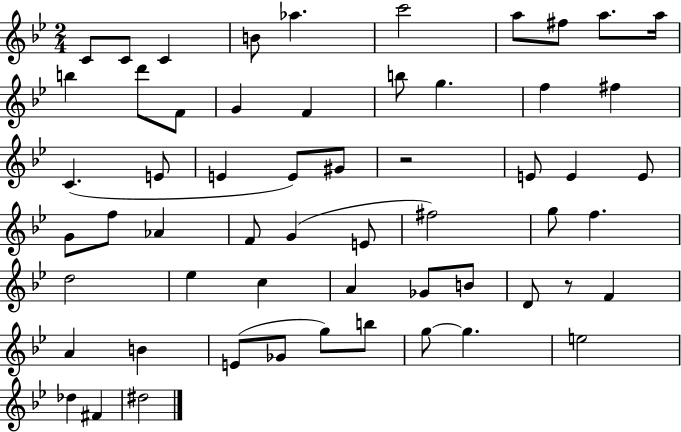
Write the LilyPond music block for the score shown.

{
  \clef treble
  \numericTimeSignature
  \time 2/4
  \key bes \major
  c'8 c'8 c'4 | b'8 aes''4. | c'''2 | a''8 fis''8 a''8. a''16 | \break b''4 d'''8 f'8 | g'4 f'4 | b''8 g''4. | f''4 fis''4 | \break c'4.( e'8 | e'4 e'8) gis'8 | r2 | e'8 e'4 e'8 | \break g'8 f''8 aes'4 | f'8 g'4( e'8 | fis''2) | g''8 f''4. | \break d''2 | ees''4 c''4 | a'4 ges'8 b'8 | d'8 r8 f'4 | \break a'4 b'4 | e'8( ges'8 g''8) b''8 | g''8~ g''4. | e''2 | \break des''4 fis'4 | dis''2 | \bar "|."
}